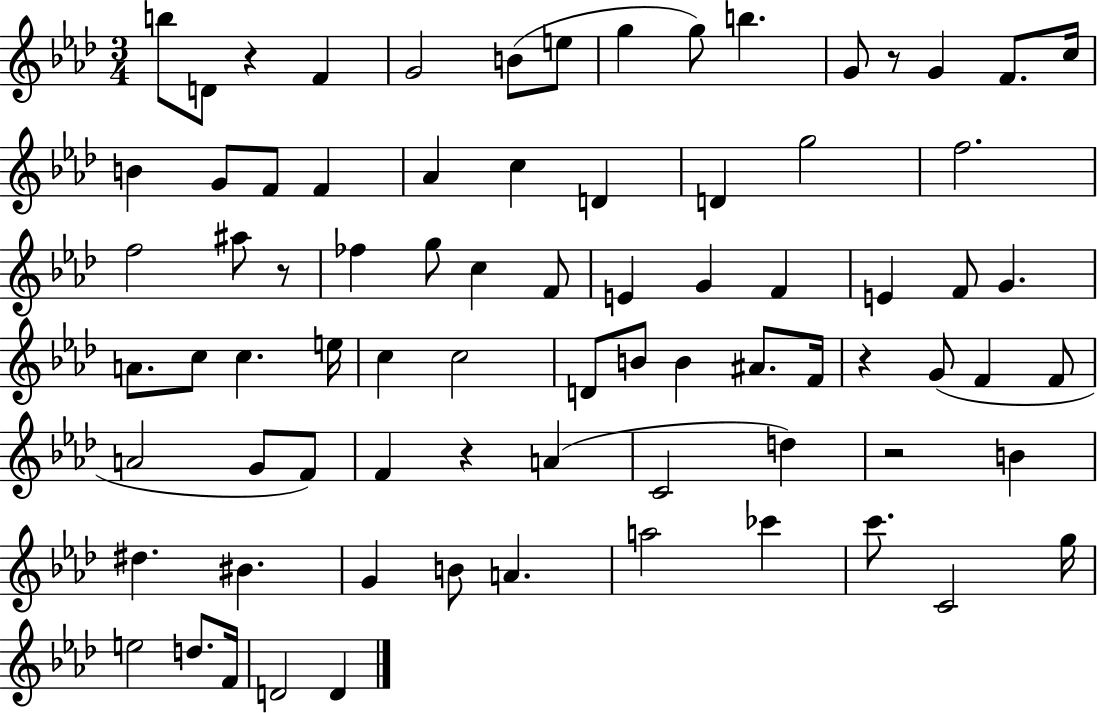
X:1
T:
M:3/4
L:1/8
K:Ab
=b =D z2 F2 | G4 (=B =e | g2 g) =b3 | G z G2 F3/2 c/2 |
=B2 G F F2 | A2 c2 =D2 | =D2 g4 | f6 |
f4 ^a z | _f2 g c2 =F | =E2 G2 F2 | =E2 F G3 |
=A3/2 c c3 =e/2 | c2 c4 | =D =B =B2 ^A3/2 F/2 | z2 (G F2 F |
=A4 G F) | F2 z2 (=A2 | C4 =d2) | z4 =B2 |
^d3 ^B3 | G2 =B =A3 | =a4 _c'2 | c'3/2 C4 g/2 |
=e4 =d3/2 F/2 | =D4 =D2 |]